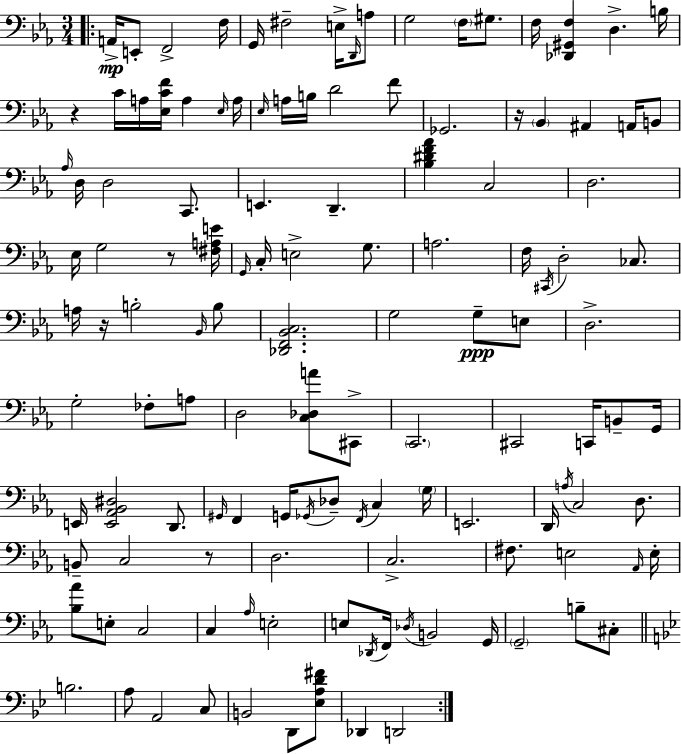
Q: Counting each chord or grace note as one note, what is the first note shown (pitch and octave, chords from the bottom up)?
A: A2